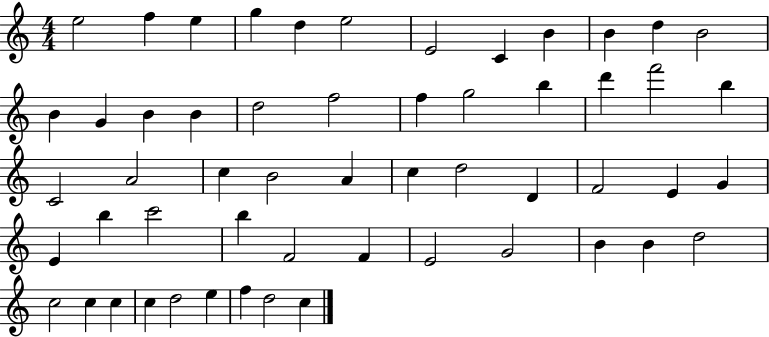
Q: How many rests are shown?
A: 0